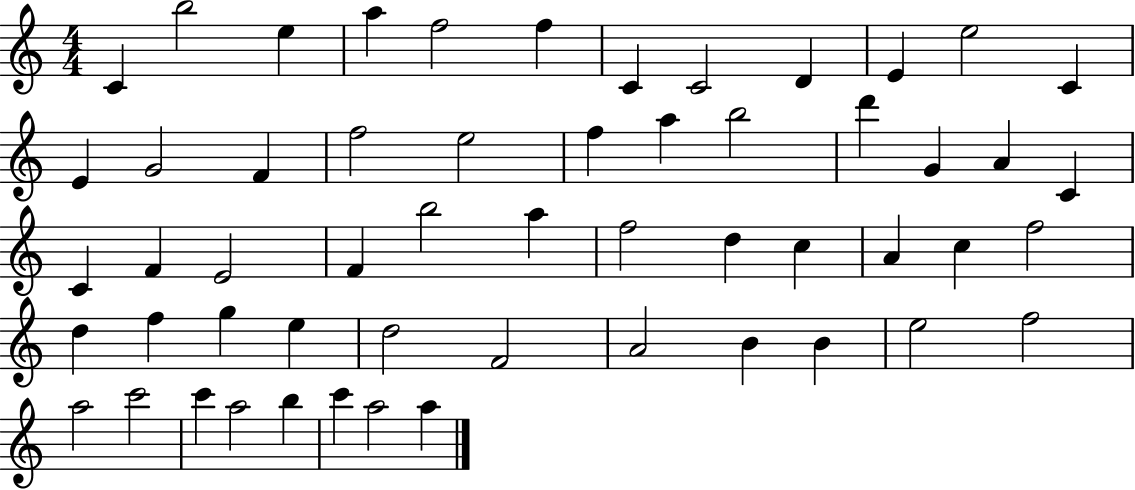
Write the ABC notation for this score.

X:1
T:
M:4/4
L:1/8
K:C
C2 b4 e2 | a2 f4 f2 | C2 C4 D2 | E2 e4 C2 |
E2 G4 F2 | f4 e4 | f2 a2 b4 | d'2 G2 A2 C2 |
C2 F2 E4 | F2 b4 a2 | f4 d2 c2 | A2 c2 f4 |
d2 f2 g2 e2 | d4 F4 | A4 B2 B2 | e4 f4 |
a4 c'4 | c'2 a4 b2 | c'2 a4 a2 |]